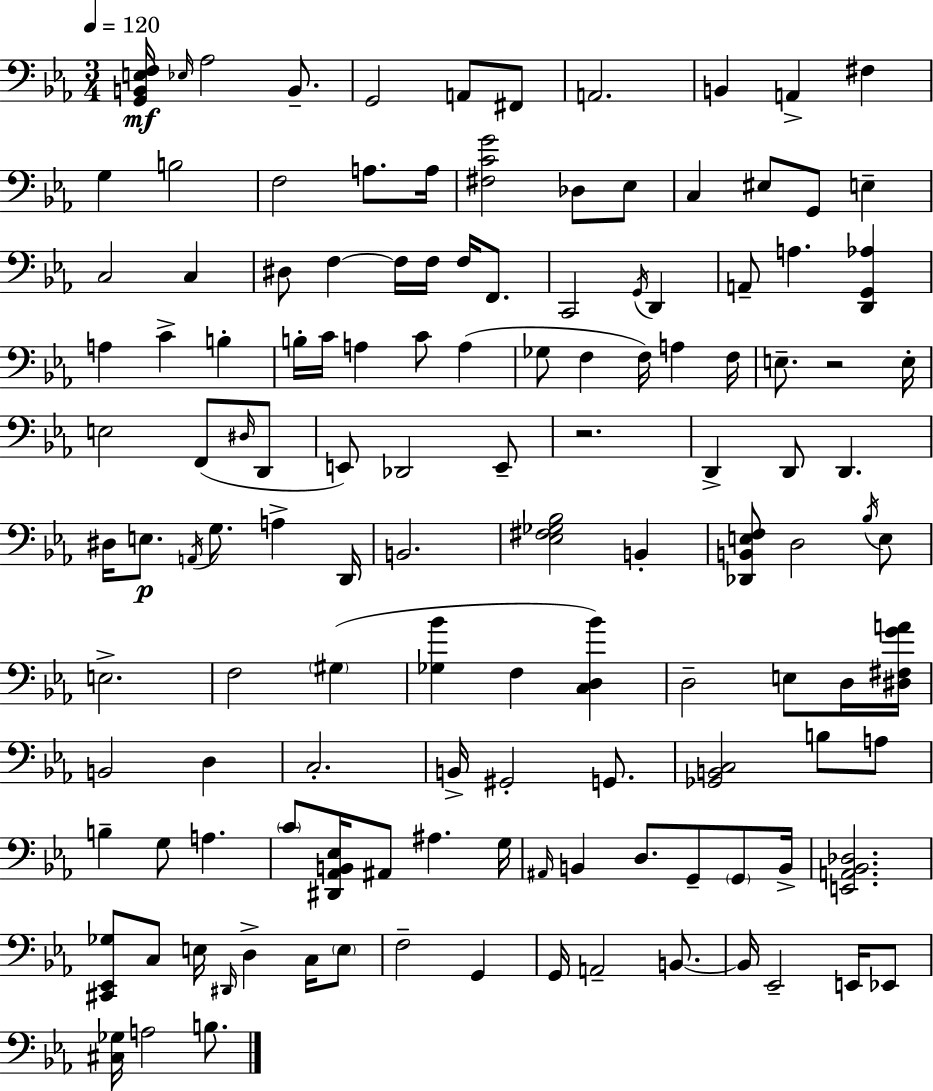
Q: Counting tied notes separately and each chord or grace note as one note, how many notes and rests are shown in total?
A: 130